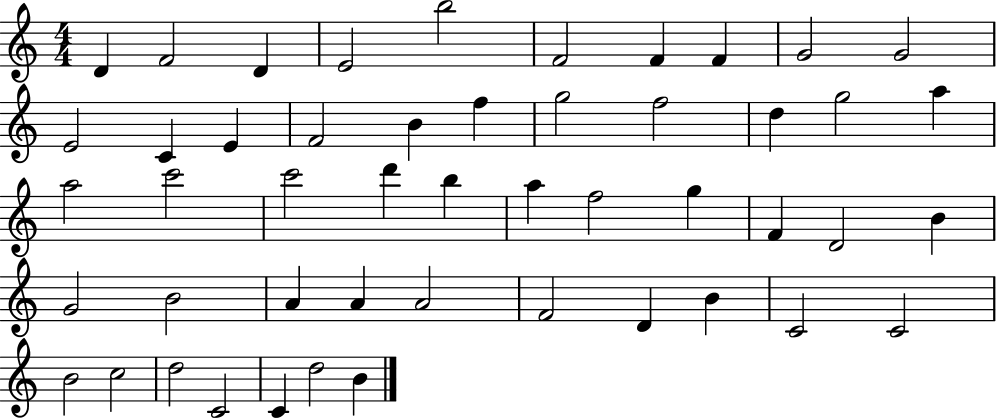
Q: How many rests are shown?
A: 0